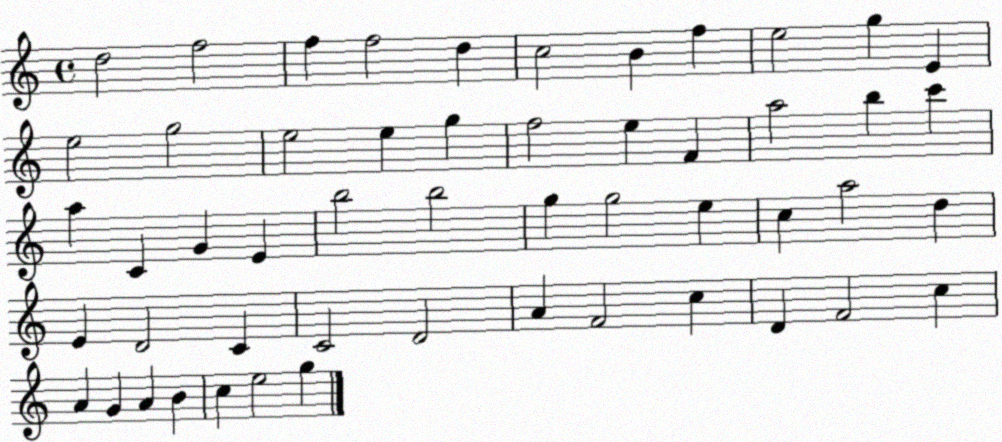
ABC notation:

X:1
T:
M:C
L:1/8
K:C
d4 f4 | f2 f4 d2 | c4 B2 f2 | e4 g2 E2 |
e4 g4 | e4 e2 g2 | f4 e2 F2 | a4 b2 c'2 |
a2 C2 G2 E2 | b4 b4 | g2 g4 e2 | c2 a4 d2 |
E2 D4 C2 | C4 D4 | A2 F4 c2 | D2 F4 c2 |
A2 G2 A2 B2 | c2 e4 g2 |]